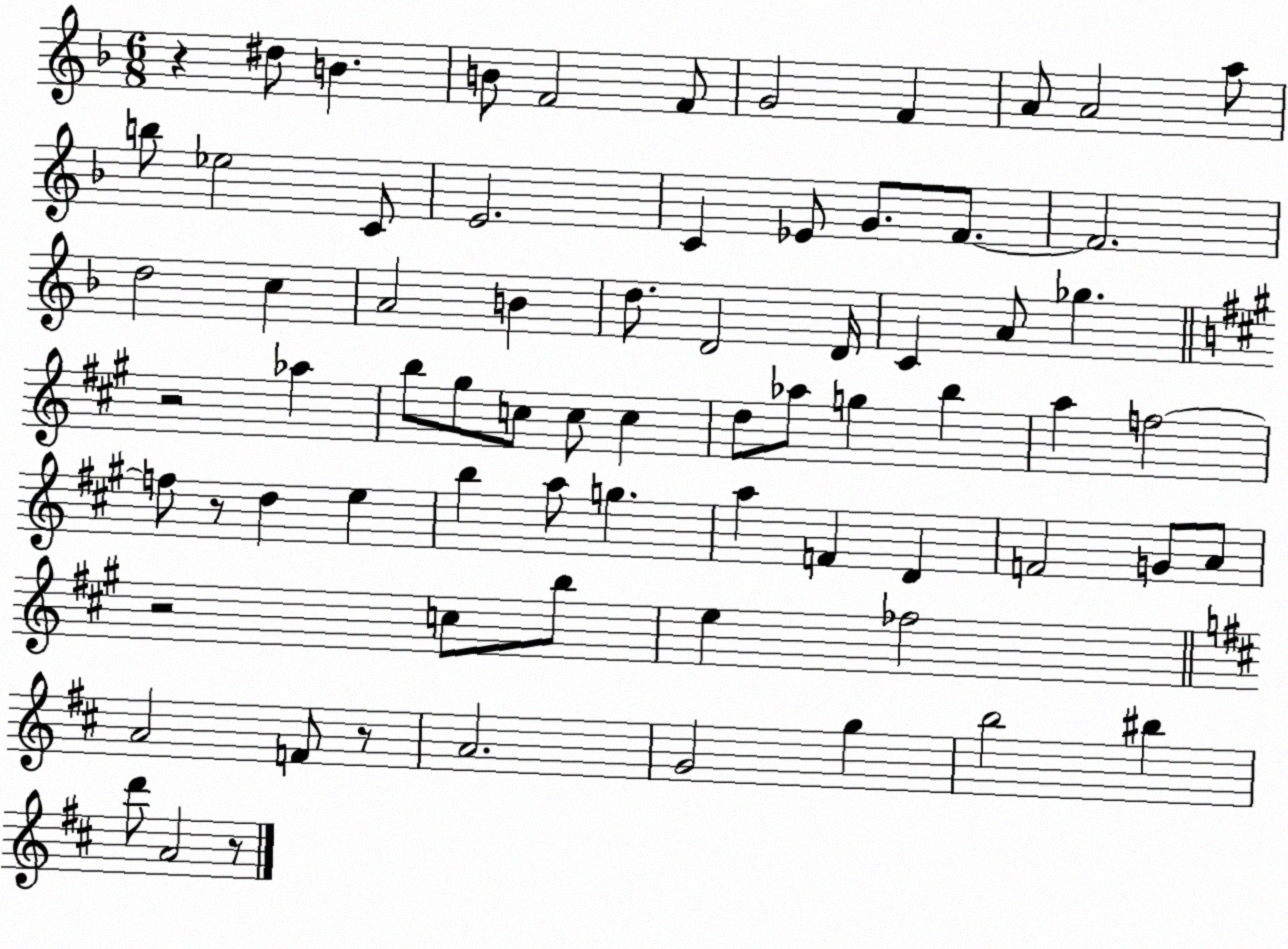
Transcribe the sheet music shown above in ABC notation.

X:1
T:
M:6/8
L:1/8
K:F
z2 ^d =B3 | =B F4 F | G4 F2 | A A4 a |
=b _e4 C | E6 | C2 _E G3/2 F3/2- | F6 |
d4 c2 | A4 =B2 | d3/2 D4 D/2 | C2 A _g3 ||
K:A
z4 _a2 | b g =c =c =c2 | d _a =g2 b2 | a2 =f4- |
=f z d2 e2 | b2 a =g3 | a2 =F2 D2 | =F4 =G A |
z4 =c b | e2 _f4 ||
K:Bm
A4 =F z | A6 | G4 g2 | b4 ^b2 |
d' A4 z |]